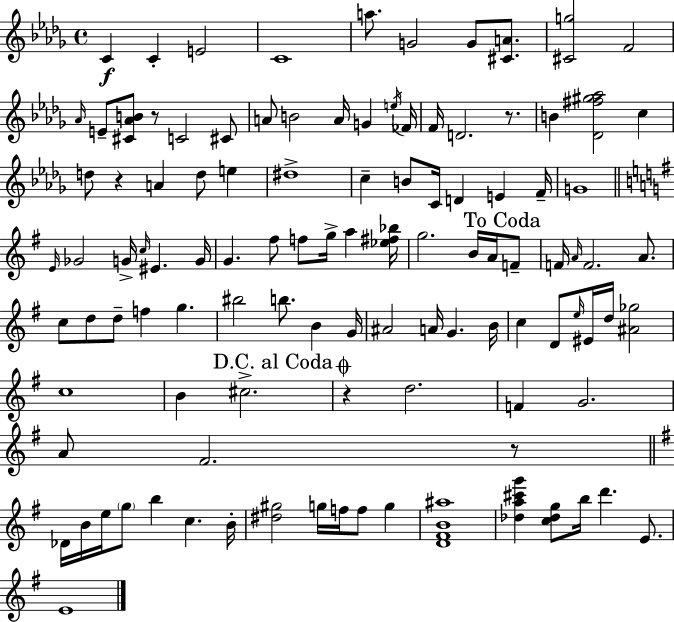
C4/q C4/q E4/h C4/w A5/e. G4/h G4/e [C#4,A4]/e. [C#4,G5]/h F4/h {Ab4/s} E4/e [C#4,Ab4,B4]/e R/e C4/h C#4/e A4/e B4/h A4/s G4/q {E5/s} Fb4/s F4/s D4/h. R/e. B4/q [Db4,F#5,G#5,Ab5]/h C5/q D5/e R/q A4/q D5/e E5/q D#5/w C5/q B4/e C4/s D4/q E4/q F4/s G4/w {E4/s} Gb4/h G4/s {C5/s} E#4/q. G4/s G4/q. F#5/e F5/e G5/s A5/q [Eb5,F#5,Bb5]/s G5/h. B4/s A4/s F4/e F4/s {A4/s} F4/h. A4/e. C5/e D5/e D5/e F5/q G5/q. B#5/h B5/e. B4/q G4/s A#4/h A4/s G4/q. B4/s C5/q D4/e {E5/s} E#4/s D5/s [A#4,Gb5]/h C5/w B4/q C#5/h. R/q D5/h. F4/q G4/h. A4/e F#4/h. R/e Db4/s B4/s E5/s G5/e B5/q C5/q. B4/s [D#5,G#5]/h G5/s F5/s F5/e G5/q [D4,F#4,B4,A#5]/w [Db5,A5,C#6,G6]/q [C5,Db5,G5]/e B5/s D6/q. E4/e. E4/w